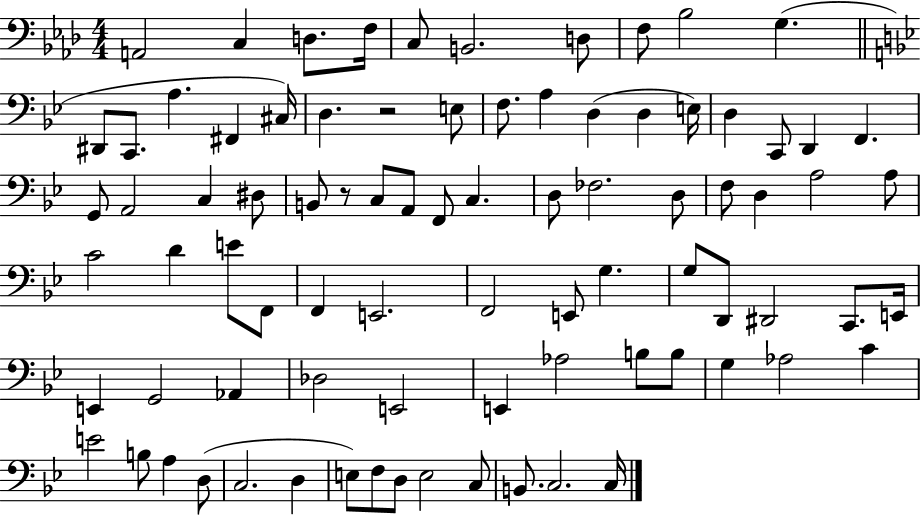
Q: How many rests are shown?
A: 2